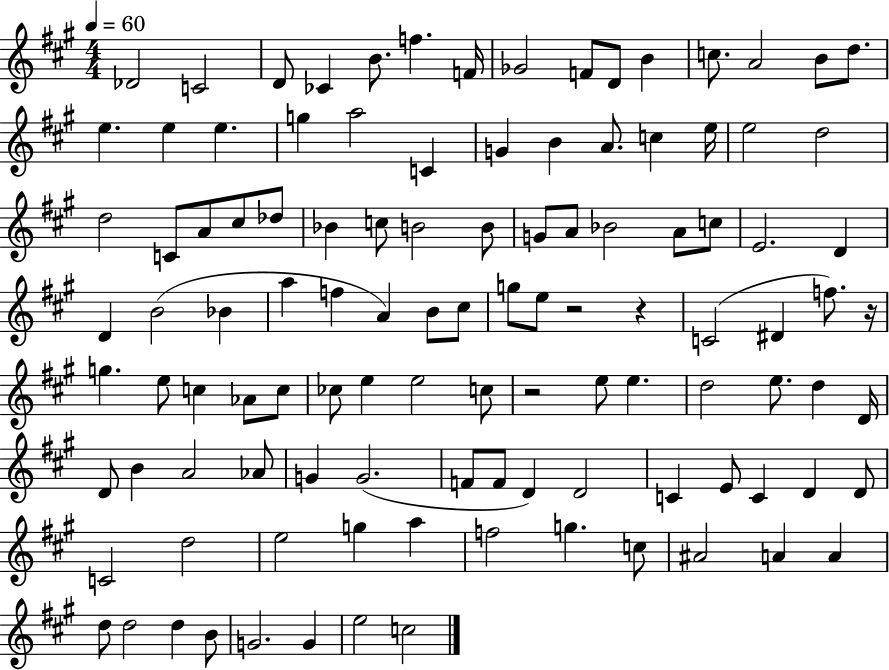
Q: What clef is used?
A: treble